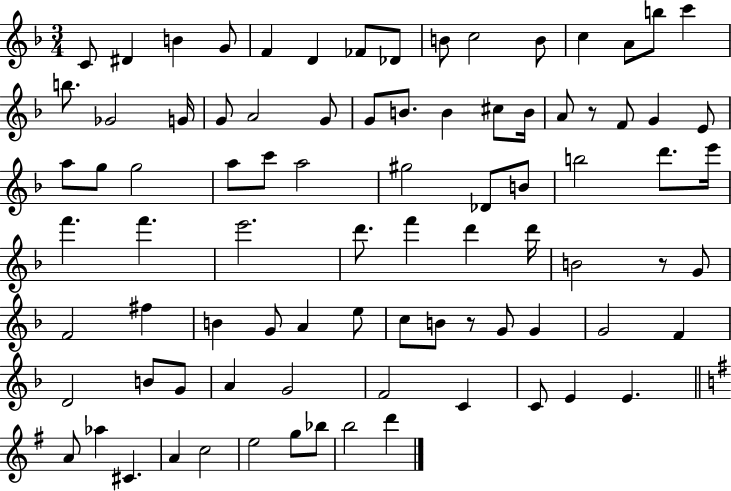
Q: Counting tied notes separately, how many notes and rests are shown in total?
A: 86